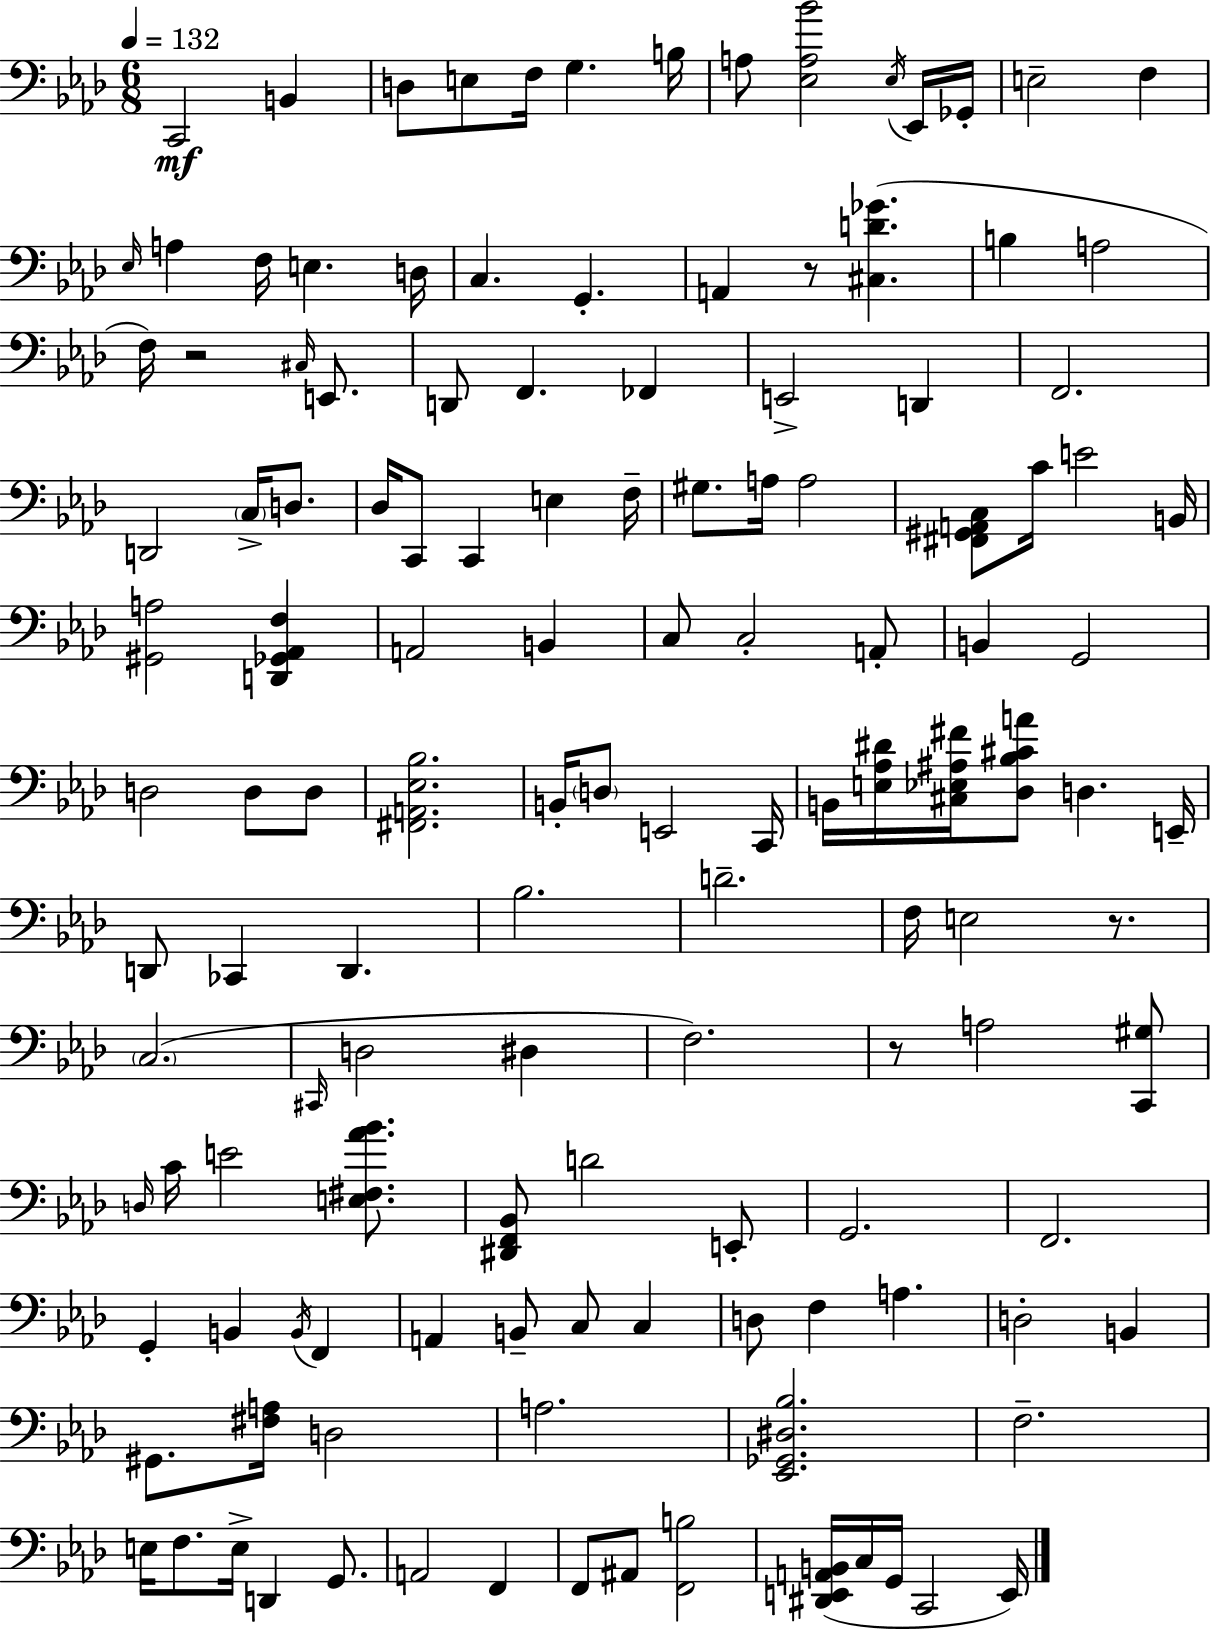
C2/h B2/q D3/e E3/e F3/s G3/q. B3/s A3/e [Eb3,A3,Bb4]/h {Eb3/s} Eb2/s Gb2/s E3/h F3/q {Eb3/s} A3/q F3/s E3/q. D3/s C3/q. G2/q. A2/q R/e [C#3,D4,Gb4]/q. B3/q A3/h F3/s R/h {C#3/s} E2/e. D2/e F2/q. Fb2/q E2/h D2/q F2/h. D2/h C3/s D3/e. Db3/s C2/e C2/q E3/q F3/s G#3/e. A3/s A3/h [F#2,G#2,A2,C3]/e C4/s E4/h B2/s [G#2,A3]/h [D2,Gb2,Ab2,F3]/q A2/h B2/q C3/e C3/h A2/e B2/q G2/h D3/h D3/e D3/e [F#2,A2,Eb3,Bb3]/h. B2/s D3/e E2/h C2/s B2/s [E3,Ab3,D#4]/s [C#3,Eb3,A#3,F#4]/s [Db3,Bb3,C#4,A4]/e D3/q. E2/s D2/e Cb2/q D2/q. Bb3/h. D4/h. F3/s E3/h R/e. C3/h. {C#2/s} D3/h D#3/q F3/h. R/e A3/h [C2,G#3]/e {D3/s} C4/s E4/h [E3,F#3,Ab4,Bb4]/e. [D#2,F2,Bb2]/e D4/h E2/e G2/h. F2/h. G2/q B2/q {B2/s} F2/q A2/q B2/e C3/e C3/q D3/e F3/q A3/q. D3/h B2/q G#2/e. [F#3,A3]/s D3/h A3/h. [Eb2,Gb2,D#3,Bb3]/h. F3/h. E3/s F3/e. E3/s D2/q G2/e. A2/h F2/q F2/e A#2/e [F2,B3]/h [D#2,E2,A2,B2]/s C3/s G2/s C2/h E2/s